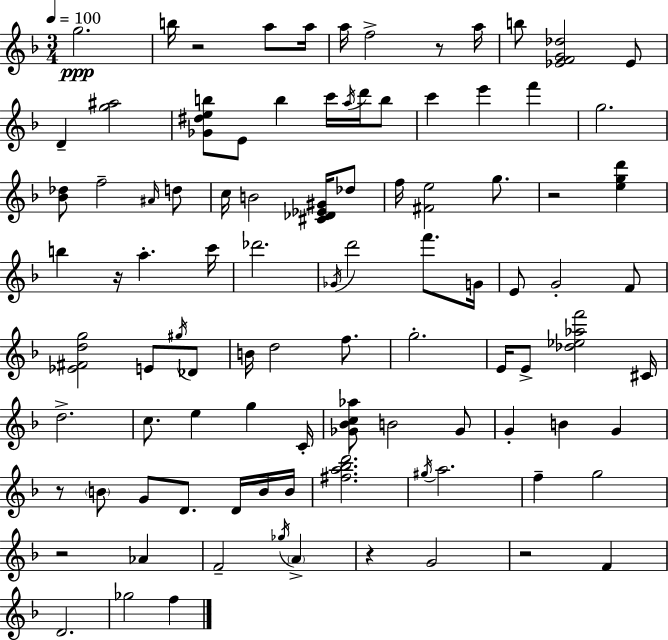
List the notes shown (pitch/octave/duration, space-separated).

G5/h. B5/s R/h A5/e A5/s A5/s F5/h R/e A5/s B5/e [Eb4,F4,G4,Db5]/h Eb4/e D4/q [G5,A#5]/h [Gb4,D#5,E5,B5]/e E4/e B5/q C6/s {A5/s} D6/s B5/e C6/q E6/q F6/q G5/h. [Bb4,Db5]/e F5/h {A#4/s} D5/e C5/s B4/h [C#4,Db4,Eb4,G#4]/s Db5/e F5/s [F#4,E5]/h G5/e. R/h [E5,G5,D6]/q B5/q R/s A5/q. C6/s Db6/h. {Gb4/s} D6/h F6/e. G4/s E4/e G4/h F4/e [Eb4,F#4,D5,G5]/h E4/e {G#5/s} Db4/e B4/s D5/h F5/e. G5/h. E4/s E4/e [Db5,Eb5,Ab5,F6]/h C#4/s D5/h. C5/e. E5/q G5/q C4/s [Gb4,Bb4,C5,Ab5]/e B4/h Gb4/e G4/q B4/q G4/q R/e B4/e G4/e D4/e. D4/s B4/s B4/s [F#5,A5,Bb5,D6]/h. {G#5/s} A5/h. F5/q G5/h R/h Ab4/q F4/h {Gb5/s} A4/q R/q G4/h R/h F4/q D4/h. Gb5/h F5/q